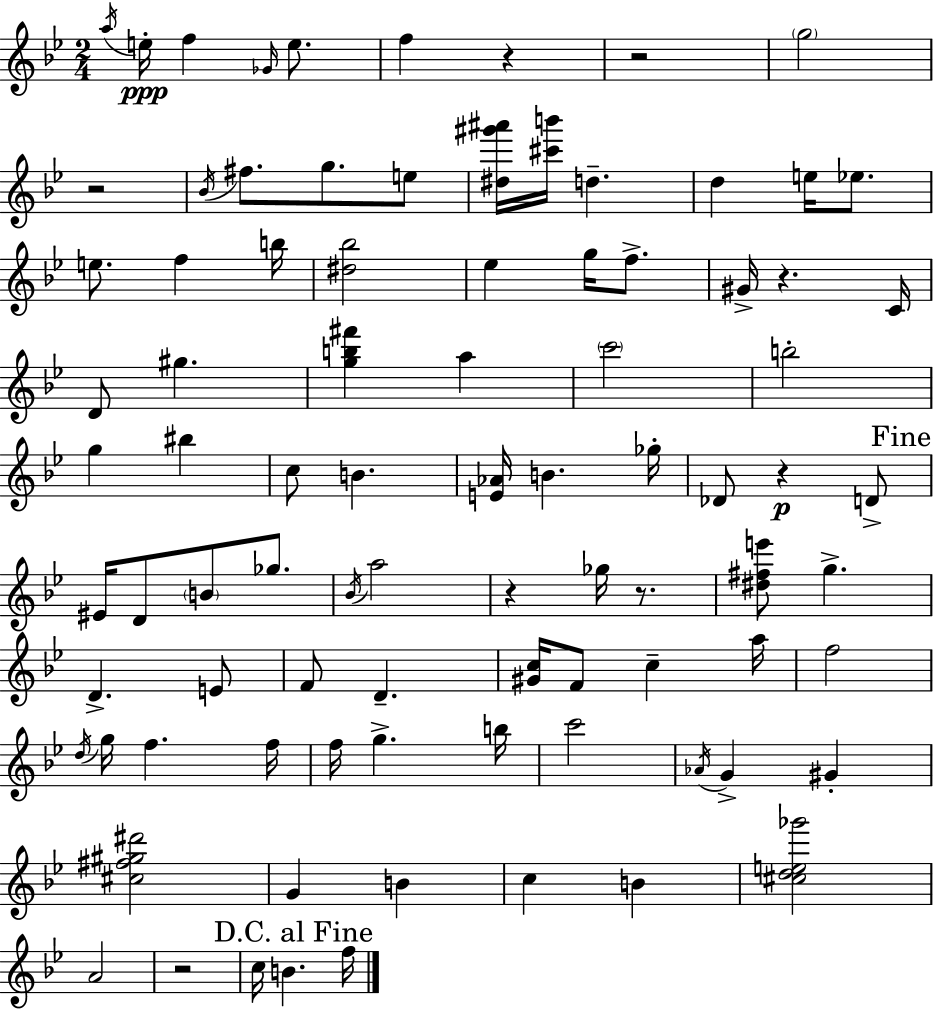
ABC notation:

X:1
T:
M:2/4
L:1/8
K:Bb
{/a/2} !ppp!.=e/2 f2 {_G/2} =e3/2 | f2 z2 | z4 | g4 |
z4 | {/B/2} ^f3/2 g3/2 =e | [^d^g'^a']/2 [^c'=b']/2 !tenuto!=d3 | d2 =e/2 _e3/2 |
=e3/2 f2 =b/2 | [^db]4 | e2 g/2 !accent!f3/2 | !accent!^G/2 z3 C/2 |
D ^g3 | [g=b^f']2 a2 | c'4 | .=b4 |
g2 ^b2 | c =B3 | [=E_A]/2 =B3 ._g/2 | _D !p!z2 !accent!=D "^Fine"|
^E/2 D =B _g3/2 | {/B/2} a4 | z2 _g/2 z3/2 | [^d^f=e'] !accent!g3 |
!accent!D3 =E | F !tenuto!D3 | [^Gc]/2 F !tenuto!c2 a/2 | f4 |
{/d/2} g/2 f3 f/2 | f/2 !accent!g3 =b/2 | c'4 | {/_A/2} !accent!G2 .^G2 |
[^c^f^g^d']4 | G2 =B2 | c2 =B2 | [^cd=e_g']4 |
A4 | z4 | c/2 =B3 f/2 "^D.C. al Fine"|]